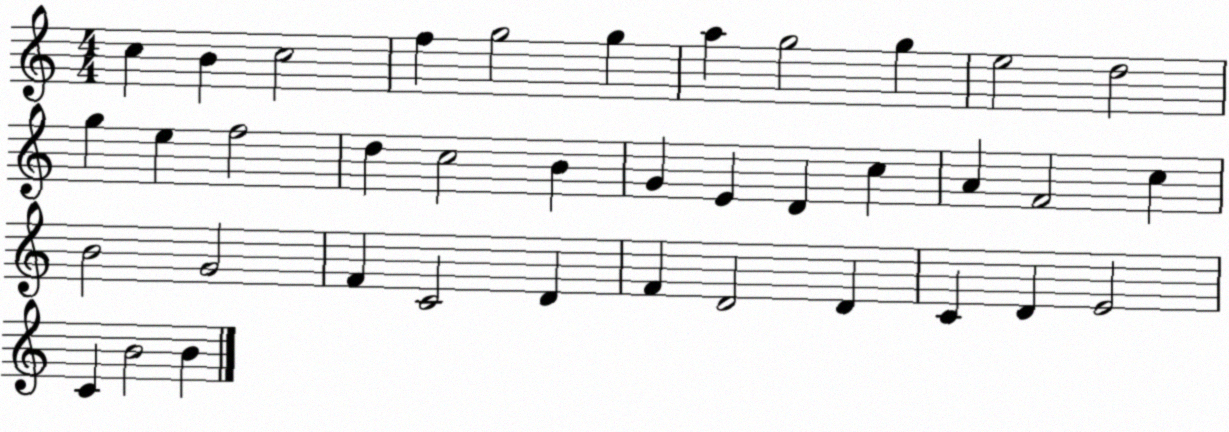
X:1
T:
M:4/4
L:1/8
K:C
c2 B2 c4 | f2 g4 g2 | a2 g4 g2 | e4 d4 |
g2 e2 f4 | d2 c4 B2 | G2 E2 D2 c2 | A2 F4 c2 |
B4 G4 | F2 C4 D2 | F2 D4 D2 | C2 D2 E4 |
C2 B4 B2 |]